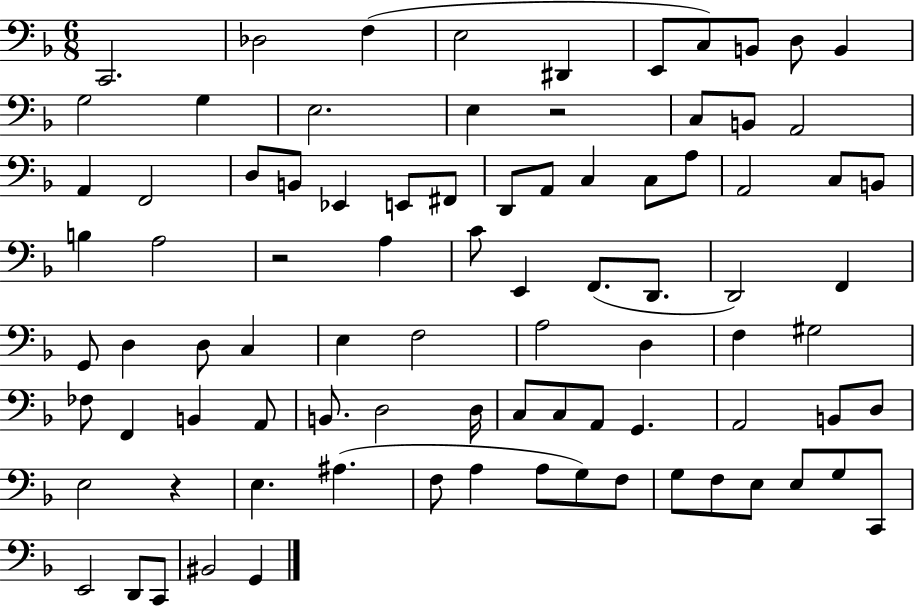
{
  \clef bass
  \numericTimeSignature
  \time 6/8
  \key f \major
  c,2. | des2 f4( | e2 dis,4 | e,8 c8) b,8 d8 b,4 | \break g2 g4 | e2. | e4 r2 | c8 b,8 a,2 | \break a,4 f,2 | d8 b,8 ees,4 e,8 fis,8 | d,8 a,8 c4 c8 a8 | a,2 c8 b,8 | \break b4 a2 | r2 a4 | c'8 e,4 f,8.( d,8. | d,2) f,4 | \break g,8 d4 d8 c4 | e4 f2 | a2 d4 | f4 gis2 | \break fes8 f,4 b,4 a,8 | b,8. d2 d16 | c8 c8 a,8 g,4. | a,2 b,8 d8 | \break e2 r4 | e4. ais4.( | f8 a4 a8 g8) f8 | g8 f8 e8 e8 g8 c,8 | \break e,2 d,8 c,8 | bis,2 g,4 | \bar "|."
}